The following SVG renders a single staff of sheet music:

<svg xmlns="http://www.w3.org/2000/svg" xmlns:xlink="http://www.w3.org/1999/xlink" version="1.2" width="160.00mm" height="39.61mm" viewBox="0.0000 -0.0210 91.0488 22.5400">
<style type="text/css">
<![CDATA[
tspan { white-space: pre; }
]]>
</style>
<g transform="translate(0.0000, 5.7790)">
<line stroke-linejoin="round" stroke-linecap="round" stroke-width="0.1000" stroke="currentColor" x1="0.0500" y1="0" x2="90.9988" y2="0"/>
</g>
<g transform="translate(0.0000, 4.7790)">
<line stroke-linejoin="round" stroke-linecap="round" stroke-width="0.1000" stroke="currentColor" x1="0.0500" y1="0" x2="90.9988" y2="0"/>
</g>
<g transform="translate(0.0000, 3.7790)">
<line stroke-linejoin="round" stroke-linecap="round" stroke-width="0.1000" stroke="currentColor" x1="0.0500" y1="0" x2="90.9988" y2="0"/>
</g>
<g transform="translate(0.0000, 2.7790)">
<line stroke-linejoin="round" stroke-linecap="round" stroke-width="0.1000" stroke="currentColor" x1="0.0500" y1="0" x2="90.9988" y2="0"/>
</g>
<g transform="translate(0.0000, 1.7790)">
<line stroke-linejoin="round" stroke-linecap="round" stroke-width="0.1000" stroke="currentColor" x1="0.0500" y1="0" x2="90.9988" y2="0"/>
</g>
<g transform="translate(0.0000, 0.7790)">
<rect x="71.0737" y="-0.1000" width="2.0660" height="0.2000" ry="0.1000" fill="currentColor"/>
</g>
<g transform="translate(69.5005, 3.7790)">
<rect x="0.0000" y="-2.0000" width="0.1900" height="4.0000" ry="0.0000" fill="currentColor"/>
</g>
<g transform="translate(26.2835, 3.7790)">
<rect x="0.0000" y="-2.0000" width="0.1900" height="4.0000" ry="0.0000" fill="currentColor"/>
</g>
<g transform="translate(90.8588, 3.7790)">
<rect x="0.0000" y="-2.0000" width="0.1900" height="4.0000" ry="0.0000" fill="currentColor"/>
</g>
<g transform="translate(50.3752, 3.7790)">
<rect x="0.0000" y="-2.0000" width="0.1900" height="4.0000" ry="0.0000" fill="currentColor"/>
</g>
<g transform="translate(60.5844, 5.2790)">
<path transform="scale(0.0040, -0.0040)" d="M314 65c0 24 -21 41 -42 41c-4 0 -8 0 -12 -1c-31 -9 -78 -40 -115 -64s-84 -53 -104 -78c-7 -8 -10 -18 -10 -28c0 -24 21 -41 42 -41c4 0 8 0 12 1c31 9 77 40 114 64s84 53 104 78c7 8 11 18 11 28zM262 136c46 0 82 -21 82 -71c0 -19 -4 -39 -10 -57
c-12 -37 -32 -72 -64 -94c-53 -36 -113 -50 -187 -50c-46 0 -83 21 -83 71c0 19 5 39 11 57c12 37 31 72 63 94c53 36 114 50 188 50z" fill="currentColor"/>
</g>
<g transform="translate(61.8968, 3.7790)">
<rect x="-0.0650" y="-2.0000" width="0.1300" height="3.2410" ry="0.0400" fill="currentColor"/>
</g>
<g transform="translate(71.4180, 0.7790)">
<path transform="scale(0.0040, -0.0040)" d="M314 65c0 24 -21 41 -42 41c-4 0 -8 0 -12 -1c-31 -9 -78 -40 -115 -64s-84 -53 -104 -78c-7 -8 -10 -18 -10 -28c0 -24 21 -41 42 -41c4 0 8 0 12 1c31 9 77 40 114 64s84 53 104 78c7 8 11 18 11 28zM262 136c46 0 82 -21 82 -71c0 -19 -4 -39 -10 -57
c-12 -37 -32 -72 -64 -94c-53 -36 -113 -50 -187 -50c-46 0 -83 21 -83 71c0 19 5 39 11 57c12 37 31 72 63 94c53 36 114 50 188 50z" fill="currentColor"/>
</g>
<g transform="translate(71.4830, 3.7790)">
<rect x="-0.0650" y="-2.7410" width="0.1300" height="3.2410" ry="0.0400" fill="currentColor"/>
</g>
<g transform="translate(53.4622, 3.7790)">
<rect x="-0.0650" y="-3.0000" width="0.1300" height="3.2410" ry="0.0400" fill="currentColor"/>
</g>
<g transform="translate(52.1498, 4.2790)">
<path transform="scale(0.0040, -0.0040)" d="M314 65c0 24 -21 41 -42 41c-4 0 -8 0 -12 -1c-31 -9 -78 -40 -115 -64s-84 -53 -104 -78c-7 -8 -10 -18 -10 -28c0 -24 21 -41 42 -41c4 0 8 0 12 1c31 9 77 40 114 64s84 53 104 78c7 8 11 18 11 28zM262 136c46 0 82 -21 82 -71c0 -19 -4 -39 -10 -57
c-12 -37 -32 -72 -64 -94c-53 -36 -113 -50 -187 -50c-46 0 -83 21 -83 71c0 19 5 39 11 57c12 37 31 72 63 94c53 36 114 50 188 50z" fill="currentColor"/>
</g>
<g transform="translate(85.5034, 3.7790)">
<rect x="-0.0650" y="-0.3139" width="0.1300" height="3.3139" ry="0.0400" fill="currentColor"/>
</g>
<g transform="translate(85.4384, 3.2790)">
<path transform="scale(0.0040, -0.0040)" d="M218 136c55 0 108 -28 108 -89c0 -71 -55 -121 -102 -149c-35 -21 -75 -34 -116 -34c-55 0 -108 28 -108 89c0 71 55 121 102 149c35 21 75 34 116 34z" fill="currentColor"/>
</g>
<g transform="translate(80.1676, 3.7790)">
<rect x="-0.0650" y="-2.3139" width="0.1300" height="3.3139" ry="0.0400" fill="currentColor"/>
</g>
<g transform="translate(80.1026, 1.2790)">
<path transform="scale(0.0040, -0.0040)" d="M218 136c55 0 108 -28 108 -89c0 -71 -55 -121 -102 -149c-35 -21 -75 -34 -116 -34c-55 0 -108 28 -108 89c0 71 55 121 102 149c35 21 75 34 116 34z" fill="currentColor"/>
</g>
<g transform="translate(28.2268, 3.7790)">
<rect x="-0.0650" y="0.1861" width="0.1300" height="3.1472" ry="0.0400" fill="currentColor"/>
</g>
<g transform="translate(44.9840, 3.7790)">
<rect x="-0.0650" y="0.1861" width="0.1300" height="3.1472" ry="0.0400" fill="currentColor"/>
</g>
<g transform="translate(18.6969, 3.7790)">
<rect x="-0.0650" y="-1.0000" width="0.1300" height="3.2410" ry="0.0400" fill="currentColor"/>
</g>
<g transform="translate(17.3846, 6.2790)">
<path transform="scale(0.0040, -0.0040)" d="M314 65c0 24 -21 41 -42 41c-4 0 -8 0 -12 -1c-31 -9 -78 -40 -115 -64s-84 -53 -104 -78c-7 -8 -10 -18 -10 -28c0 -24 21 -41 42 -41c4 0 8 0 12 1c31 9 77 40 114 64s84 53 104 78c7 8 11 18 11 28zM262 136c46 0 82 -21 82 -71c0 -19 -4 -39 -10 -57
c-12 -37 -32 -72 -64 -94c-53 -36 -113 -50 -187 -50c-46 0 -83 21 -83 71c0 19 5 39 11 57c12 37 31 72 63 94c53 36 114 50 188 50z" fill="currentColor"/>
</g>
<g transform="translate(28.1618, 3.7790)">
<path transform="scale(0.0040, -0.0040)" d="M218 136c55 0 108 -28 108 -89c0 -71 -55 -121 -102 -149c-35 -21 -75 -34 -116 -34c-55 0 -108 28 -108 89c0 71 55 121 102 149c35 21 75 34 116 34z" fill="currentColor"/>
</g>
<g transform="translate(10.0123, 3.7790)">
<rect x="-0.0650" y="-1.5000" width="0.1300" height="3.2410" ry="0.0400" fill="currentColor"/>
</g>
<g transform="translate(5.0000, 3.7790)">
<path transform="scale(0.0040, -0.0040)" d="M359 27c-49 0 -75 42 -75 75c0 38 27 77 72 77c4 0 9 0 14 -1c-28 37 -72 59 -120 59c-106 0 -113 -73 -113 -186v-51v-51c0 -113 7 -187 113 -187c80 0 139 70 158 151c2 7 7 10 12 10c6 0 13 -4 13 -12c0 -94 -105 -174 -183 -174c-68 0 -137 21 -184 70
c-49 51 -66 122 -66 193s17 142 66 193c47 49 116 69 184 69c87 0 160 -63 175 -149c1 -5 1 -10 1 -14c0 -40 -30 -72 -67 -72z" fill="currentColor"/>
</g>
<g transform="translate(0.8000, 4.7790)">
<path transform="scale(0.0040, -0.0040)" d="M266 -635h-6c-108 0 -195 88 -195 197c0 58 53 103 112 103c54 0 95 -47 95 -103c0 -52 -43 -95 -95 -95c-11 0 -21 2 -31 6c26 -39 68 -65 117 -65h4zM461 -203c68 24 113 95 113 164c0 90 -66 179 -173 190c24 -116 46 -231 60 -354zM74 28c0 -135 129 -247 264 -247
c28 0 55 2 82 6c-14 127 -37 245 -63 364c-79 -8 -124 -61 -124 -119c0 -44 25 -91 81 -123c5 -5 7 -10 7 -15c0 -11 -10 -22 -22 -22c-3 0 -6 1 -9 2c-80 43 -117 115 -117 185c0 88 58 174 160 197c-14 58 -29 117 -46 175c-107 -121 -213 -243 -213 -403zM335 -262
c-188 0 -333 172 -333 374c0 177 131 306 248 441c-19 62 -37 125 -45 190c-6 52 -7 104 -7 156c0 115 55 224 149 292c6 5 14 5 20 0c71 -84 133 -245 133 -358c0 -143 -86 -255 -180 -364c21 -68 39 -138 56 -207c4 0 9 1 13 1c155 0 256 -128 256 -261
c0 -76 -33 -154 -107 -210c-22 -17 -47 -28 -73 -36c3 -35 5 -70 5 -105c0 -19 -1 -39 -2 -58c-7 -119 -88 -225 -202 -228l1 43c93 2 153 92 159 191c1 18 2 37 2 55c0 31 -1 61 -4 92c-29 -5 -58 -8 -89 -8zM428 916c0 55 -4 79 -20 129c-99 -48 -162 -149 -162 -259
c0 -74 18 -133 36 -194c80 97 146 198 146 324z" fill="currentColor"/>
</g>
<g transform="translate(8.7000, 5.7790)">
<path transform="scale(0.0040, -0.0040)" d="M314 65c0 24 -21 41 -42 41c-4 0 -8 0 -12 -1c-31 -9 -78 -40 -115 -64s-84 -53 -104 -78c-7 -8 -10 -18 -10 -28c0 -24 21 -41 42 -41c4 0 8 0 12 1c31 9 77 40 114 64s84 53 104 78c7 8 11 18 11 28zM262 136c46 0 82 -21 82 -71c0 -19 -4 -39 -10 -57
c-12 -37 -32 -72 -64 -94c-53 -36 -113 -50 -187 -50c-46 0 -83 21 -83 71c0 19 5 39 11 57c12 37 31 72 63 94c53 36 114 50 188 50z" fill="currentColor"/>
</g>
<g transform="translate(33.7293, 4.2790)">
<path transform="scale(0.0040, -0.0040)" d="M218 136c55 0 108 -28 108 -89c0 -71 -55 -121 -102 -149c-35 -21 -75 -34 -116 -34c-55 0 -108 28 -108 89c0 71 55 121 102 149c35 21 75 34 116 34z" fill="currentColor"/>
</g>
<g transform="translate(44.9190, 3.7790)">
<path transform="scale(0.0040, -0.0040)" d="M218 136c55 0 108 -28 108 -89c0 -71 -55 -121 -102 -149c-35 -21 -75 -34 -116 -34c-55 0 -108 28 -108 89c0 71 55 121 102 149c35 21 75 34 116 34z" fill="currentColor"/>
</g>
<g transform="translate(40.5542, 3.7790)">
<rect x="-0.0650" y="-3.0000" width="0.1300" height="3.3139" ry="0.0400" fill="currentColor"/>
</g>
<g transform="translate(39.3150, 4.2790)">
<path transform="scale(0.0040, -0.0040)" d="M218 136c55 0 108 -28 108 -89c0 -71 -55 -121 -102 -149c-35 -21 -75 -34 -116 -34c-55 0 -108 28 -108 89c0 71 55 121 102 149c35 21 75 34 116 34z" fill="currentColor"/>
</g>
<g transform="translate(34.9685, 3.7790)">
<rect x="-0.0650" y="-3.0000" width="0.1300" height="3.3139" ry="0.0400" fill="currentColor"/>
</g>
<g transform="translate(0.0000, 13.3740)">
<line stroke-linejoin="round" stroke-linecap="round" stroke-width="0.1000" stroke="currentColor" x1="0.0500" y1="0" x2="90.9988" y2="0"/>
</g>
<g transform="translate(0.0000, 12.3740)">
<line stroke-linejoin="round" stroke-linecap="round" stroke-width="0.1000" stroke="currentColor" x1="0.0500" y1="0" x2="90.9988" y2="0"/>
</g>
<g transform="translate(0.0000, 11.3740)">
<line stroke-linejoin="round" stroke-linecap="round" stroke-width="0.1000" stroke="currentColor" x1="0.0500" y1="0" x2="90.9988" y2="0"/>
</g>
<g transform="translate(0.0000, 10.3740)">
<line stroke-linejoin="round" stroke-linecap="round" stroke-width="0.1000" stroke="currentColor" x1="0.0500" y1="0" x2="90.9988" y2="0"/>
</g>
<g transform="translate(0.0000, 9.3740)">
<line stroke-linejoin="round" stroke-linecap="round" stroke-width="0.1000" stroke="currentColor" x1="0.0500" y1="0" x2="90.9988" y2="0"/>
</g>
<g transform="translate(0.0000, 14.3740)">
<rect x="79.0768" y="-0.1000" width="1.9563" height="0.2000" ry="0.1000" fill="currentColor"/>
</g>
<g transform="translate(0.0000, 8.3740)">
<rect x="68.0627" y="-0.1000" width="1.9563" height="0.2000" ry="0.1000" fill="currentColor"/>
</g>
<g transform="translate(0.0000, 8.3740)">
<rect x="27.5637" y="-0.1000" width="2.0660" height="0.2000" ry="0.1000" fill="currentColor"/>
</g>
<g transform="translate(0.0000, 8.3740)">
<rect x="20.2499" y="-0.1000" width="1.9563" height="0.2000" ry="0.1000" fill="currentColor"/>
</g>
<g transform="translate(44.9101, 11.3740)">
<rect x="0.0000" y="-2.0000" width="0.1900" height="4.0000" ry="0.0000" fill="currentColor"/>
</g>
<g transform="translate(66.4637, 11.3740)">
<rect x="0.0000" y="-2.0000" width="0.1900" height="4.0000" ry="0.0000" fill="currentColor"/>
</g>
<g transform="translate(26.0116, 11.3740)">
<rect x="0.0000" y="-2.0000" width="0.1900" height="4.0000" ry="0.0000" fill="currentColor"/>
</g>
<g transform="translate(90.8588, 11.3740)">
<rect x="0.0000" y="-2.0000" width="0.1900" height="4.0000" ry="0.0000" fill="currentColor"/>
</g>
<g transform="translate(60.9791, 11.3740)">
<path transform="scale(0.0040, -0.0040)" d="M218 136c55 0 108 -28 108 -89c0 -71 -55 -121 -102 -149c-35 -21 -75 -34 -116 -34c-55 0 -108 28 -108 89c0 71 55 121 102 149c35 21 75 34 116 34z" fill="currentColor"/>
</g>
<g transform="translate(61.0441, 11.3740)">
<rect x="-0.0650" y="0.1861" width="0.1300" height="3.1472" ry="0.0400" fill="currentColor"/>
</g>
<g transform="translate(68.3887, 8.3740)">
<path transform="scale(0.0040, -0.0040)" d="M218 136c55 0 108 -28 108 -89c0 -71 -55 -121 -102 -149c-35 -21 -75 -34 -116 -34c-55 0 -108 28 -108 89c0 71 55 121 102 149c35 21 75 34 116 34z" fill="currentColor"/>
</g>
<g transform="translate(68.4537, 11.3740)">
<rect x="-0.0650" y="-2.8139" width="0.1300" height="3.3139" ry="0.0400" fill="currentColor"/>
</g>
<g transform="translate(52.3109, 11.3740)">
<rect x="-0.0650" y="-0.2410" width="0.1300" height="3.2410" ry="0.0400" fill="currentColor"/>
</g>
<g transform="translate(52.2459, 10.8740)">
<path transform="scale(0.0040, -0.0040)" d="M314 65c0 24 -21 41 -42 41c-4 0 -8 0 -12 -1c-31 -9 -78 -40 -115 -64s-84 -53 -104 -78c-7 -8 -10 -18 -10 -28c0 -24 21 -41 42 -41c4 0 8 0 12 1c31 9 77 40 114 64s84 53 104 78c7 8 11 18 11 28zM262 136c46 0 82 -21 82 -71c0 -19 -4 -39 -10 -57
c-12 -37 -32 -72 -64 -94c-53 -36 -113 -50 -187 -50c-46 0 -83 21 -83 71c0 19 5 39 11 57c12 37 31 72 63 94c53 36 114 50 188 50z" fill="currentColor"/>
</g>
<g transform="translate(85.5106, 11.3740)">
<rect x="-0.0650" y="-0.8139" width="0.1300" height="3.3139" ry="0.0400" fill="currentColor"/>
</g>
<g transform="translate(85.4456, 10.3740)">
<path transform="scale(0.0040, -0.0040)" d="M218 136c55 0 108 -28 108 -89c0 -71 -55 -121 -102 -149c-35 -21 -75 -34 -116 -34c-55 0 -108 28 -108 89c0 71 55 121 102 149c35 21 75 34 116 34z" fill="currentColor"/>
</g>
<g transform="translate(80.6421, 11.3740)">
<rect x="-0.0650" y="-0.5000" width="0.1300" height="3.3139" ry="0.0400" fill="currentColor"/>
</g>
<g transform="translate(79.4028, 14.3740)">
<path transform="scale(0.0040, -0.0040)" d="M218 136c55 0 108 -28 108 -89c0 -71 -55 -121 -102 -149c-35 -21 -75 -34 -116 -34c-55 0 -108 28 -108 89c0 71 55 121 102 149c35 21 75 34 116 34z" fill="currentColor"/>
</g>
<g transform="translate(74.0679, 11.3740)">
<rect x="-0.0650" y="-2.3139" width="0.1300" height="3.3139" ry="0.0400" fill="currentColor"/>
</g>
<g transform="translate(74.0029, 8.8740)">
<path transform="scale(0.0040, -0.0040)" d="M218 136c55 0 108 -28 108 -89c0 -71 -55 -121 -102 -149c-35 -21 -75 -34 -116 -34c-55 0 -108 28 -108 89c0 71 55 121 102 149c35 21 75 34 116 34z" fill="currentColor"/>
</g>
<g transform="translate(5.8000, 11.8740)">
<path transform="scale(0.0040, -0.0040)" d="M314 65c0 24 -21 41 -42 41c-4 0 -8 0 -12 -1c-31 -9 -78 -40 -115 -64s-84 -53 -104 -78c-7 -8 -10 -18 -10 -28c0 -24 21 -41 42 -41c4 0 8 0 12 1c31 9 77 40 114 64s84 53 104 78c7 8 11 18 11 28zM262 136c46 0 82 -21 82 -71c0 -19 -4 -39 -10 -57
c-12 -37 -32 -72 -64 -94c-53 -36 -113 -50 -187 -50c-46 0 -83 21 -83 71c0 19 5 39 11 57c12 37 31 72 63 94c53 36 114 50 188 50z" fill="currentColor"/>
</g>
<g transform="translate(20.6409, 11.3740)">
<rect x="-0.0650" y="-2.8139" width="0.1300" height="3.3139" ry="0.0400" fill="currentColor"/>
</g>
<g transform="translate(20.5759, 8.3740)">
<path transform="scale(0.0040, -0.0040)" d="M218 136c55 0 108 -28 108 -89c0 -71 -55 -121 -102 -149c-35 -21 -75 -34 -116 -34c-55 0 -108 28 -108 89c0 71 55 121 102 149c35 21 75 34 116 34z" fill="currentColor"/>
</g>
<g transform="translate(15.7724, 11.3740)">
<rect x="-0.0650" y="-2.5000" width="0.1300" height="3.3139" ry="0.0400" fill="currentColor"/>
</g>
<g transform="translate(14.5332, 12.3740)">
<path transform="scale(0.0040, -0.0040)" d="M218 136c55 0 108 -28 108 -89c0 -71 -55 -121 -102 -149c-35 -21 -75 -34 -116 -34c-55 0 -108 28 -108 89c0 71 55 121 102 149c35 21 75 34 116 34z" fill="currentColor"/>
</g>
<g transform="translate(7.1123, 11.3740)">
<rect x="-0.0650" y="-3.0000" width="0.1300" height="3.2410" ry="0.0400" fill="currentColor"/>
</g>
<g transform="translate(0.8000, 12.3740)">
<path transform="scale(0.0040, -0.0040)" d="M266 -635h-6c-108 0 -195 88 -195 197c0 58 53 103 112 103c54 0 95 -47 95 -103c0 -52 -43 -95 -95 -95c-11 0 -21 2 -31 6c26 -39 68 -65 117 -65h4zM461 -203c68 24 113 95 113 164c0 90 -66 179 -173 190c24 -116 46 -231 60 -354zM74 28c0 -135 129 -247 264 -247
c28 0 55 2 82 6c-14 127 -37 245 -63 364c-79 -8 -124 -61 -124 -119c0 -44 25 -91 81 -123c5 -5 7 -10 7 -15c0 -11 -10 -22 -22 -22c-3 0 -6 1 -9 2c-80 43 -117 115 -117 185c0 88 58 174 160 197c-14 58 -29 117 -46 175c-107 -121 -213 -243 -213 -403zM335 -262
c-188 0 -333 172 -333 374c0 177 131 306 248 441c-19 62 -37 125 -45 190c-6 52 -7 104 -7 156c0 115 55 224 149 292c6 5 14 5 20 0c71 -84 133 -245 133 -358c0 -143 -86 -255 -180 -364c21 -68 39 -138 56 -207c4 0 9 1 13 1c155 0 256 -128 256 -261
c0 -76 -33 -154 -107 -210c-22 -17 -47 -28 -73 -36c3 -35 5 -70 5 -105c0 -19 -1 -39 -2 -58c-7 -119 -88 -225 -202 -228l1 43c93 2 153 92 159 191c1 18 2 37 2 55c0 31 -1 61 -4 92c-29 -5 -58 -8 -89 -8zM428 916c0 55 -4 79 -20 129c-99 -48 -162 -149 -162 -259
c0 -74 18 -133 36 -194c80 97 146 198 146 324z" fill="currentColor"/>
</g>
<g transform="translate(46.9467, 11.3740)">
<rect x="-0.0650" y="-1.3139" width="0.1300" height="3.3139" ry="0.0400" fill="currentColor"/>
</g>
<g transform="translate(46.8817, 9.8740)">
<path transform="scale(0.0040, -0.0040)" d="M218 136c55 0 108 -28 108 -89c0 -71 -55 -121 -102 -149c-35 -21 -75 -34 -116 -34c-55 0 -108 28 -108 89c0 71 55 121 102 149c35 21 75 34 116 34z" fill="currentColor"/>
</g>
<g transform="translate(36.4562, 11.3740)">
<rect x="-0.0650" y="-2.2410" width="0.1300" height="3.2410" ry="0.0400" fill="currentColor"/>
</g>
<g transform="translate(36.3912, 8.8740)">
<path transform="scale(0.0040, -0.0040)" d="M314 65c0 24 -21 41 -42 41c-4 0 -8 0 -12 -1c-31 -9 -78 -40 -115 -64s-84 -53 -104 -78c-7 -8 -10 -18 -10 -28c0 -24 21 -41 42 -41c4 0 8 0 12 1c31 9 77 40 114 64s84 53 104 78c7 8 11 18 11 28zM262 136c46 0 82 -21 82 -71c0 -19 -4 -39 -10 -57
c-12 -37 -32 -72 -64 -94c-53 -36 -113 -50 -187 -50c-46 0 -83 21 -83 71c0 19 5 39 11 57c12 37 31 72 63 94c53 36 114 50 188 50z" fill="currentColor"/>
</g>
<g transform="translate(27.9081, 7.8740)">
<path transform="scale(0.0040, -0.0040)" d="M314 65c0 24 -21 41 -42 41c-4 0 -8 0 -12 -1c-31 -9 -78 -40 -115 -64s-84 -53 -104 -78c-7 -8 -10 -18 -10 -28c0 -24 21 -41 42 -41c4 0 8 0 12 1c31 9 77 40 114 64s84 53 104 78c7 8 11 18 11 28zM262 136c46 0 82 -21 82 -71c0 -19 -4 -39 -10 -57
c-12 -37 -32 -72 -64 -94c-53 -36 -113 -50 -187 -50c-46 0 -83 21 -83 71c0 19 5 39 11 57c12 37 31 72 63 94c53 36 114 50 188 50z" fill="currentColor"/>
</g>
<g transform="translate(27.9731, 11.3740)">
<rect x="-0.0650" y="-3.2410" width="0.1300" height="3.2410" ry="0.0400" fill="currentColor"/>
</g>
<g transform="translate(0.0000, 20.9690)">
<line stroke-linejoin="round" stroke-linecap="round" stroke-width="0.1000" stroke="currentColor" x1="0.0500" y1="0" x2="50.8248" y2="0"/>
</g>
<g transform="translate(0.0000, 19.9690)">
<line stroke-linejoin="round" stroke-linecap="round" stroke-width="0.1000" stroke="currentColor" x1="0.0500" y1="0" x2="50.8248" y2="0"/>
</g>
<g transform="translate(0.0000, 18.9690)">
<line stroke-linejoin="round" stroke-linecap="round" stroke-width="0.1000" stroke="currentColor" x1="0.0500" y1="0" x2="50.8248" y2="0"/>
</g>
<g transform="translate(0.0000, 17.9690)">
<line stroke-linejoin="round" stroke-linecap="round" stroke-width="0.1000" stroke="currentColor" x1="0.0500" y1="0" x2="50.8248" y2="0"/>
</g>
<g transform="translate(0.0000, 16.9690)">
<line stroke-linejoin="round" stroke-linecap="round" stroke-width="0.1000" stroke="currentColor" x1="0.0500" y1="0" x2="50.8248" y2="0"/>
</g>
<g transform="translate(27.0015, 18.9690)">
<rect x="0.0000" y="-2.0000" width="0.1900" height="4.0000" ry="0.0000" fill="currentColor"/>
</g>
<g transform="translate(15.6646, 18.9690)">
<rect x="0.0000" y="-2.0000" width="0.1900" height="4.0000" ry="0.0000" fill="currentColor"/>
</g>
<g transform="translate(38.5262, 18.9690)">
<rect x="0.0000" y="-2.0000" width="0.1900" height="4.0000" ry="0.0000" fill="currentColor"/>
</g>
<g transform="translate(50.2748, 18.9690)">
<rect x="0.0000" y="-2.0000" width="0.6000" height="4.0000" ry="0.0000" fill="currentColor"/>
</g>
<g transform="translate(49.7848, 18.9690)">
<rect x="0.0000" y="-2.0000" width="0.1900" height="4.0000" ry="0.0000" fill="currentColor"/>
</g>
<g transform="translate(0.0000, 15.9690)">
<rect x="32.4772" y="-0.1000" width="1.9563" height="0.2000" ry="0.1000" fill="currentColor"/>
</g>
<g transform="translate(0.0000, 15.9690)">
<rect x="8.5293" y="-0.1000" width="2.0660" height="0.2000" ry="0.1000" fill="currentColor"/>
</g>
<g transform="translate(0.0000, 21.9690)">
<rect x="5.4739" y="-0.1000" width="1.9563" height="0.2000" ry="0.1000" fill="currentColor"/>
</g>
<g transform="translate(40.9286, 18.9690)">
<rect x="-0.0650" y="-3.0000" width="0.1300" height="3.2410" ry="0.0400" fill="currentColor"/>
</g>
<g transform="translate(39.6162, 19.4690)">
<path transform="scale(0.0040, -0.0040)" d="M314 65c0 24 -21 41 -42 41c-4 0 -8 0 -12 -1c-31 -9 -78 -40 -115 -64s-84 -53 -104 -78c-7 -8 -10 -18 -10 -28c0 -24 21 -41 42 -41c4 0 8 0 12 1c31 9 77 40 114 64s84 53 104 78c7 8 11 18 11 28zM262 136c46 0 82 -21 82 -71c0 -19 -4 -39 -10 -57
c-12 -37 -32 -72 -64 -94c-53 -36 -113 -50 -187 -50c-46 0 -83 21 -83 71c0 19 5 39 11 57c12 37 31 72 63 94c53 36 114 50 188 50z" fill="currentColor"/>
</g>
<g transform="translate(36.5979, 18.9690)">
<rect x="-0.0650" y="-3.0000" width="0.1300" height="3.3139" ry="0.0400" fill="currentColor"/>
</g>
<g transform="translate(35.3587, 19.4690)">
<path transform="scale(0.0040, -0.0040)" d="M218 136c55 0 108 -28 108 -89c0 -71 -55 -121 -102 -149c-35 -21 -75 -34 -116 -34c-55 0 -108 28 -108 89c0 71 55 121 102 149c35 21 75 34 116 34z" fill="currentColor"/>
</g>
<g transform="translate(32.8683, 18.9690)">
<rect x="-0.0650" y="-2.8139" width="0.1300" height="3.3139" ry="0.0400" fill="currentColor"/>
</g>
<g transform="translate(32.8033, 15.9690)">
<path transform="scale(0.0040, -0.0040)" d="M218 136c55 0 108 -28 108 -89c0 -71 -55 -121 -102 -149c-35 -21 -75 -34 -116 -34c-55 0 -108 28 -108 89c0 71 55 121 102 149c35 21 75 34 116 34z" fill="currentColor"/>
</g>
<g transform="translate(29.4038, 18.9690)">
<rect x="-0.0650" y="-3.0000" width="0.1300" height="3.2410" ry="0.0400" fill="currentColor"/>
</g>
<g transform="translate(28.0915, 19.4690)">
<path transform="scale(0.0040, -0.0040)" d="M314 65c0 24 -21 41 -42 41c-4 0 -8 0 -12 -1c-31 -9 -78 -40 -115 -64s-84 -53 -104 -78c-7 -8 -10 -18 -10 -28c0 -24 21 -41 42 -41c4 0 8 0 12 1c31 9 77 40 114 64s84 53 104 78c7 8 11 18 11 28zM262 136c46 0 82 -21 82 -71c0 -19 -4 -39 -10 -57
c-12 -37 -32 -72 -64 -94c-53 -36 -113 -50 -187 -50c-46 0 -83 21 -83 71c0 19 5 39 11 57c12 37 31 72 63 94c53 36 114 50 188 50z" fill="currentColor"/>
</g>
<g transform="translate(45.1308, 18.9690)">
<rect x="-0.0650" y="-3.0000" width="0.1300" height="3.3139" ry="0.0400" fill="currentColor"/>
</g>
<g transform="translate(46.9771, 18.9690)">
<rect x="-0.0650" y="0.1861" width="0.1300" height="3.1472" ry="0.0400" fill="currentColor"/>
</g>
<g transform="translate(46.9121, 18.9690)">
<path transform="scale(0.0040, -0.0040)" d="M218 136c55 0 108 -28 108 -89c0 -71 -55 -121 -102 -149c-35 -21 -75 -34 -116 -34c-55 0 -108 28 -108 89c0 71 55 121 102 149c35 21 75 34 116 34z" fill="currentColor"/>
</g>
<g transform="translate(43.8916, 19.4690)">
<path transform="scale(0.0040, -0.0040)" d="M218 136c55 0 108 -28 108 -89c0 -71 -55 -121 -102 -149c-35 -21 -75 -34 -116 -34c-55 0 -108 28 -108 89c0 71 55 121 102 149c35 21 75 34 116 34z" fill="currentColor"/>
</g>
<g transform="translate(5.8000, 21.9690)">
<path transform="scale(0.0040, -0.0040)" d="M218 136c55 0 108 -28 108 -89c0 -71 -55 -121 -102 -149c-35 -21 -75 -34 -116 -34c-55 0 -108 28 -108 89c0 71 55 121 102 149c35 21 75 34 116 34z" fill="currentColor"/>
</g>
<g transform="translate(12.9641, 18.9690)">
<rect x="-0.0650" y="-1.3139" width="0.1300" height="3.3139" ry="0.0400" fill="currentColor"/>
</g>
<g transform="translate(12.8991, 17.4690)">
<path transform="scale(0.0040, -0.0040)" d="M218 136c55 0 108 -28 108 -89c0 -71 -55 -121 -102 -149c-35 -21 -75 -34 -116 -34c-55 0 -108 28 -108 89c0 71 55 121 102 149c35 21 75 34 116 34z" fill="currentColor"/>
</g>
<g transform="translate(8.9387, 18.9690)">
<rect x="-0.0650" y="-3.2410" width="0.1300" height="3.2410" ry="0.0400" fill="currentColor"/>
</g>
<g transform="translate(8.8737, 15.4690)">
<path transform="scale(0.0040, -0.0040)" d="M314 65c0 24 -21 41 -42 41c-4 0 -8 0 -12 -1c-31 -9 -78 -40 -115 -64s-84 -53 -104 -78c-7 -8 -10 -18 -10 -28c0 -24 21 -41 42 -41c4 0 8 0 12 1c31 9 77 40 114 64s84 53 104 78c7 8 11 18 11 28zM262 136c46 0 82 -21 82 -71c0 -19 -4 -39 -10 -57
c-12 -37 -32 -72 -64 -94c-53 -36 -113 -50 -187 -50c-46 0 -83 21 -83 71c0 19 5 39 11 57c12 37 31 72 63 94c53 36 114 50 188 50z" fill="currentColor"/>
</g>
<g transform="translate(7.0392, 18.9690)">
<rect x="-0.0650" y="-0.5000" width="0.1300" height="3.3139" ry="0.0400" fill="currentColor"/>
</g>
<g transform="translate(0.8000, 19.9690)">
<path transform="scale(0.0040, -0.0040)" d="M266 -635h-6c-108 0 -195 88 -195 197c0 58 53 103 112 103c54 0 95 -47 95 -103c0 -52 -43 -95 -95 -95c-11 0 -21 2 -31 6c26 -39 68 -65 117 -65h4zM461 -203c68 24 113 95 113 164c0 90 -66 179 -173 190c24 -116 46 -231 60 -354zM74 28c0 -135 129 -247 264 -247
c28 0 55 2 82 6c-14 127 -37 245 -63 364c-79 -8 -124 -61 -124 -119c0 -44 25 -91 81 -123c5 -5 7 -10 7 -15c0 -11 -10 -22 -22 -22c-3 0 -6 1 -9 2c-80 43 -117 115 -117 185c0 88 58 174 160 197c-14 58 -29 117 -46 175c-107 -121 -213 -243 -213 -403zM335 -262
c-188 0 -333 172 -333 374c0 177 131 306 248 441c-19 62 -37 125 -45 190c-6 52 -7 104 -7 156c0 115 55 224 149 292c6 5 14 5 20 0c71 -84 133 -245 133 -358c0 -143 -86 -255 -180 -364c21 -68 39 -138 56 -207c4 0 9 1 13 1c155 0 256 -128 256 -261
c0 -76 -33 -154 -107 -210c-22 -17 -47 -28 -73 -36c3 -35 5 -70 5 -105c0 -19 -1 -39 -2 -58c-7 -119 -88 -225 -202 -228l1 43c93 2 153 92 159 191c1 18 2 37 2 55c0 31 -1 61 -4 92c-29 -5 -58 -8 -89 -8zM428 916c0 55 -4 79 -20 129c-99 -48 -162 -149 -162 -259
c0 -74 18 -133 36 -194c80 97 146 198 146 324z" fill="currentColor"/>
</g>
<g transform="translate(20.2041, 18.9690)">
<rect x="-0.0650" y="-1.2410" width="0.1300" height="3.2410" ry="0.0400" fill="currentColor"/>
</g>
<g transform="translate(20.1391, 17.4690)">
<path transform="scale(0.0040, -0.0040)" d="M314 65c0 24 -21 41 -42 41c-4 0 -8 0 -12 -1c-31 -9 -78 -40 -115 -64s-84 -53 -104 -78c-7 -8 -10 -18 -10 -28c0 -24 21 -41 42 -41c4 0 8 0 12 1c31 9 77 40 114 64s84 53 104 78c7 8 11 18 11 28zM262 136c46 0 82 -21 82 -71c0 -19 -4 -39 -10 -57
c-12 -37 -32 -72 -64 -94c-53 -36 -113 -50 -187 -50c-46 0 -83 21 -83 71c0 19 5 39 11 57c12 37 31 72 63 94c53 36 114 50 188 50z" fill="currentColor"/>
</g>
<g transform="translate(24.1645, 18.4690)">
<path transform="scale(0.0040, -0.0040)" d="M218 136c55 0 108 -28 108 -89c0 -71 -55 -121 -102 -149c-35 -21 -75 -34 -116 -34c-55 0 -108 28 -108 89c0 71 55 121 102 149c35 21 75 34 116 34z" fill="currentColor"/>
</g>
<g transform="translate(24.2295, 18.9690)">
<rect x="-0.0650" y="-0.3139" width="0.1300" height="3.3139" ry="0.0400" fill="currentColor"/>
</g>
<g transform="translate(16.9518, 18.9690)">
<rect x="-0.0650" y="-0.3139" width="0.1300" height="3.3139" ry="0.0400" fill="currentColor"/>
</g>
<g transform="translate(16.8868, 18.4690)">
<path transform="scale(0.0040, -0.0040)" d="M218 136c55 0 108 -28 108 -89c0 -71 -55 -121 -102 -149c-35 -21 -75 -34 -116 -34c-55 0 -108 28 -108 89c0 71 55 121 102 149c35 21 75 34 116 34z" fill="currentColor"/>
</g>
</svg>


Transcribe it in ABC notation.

X:1
T:
M:C
L:1/8
K:C
E4 D4 | B2 A2 A2 B2 | A4 F4 | a4 g2 c2 |
A4 G2 a2 | b4 g4 | e2 c4 B2 | a2 g2 C2 d2 |
C2 b4 e2 | c2 e4 c2 | A4 a2 A2 | A4 A2 B2 |]